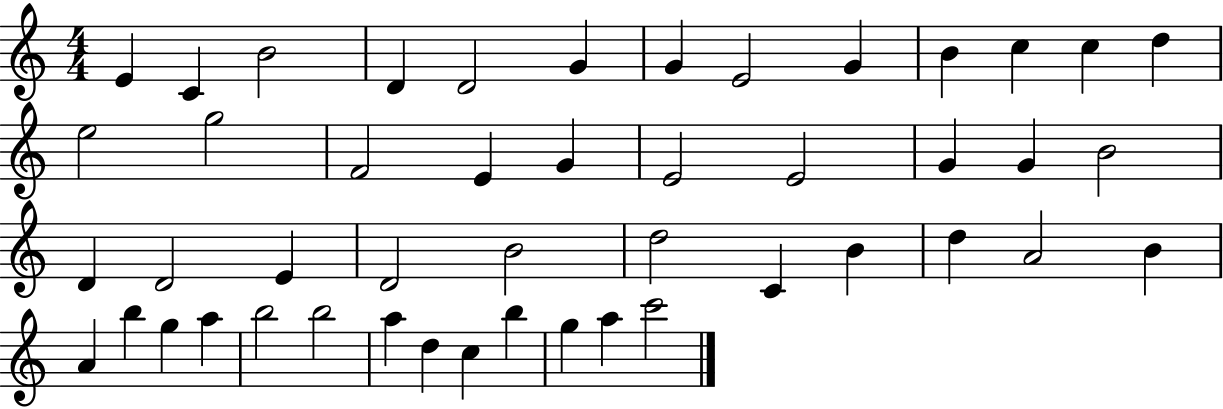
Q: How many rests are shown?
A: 0